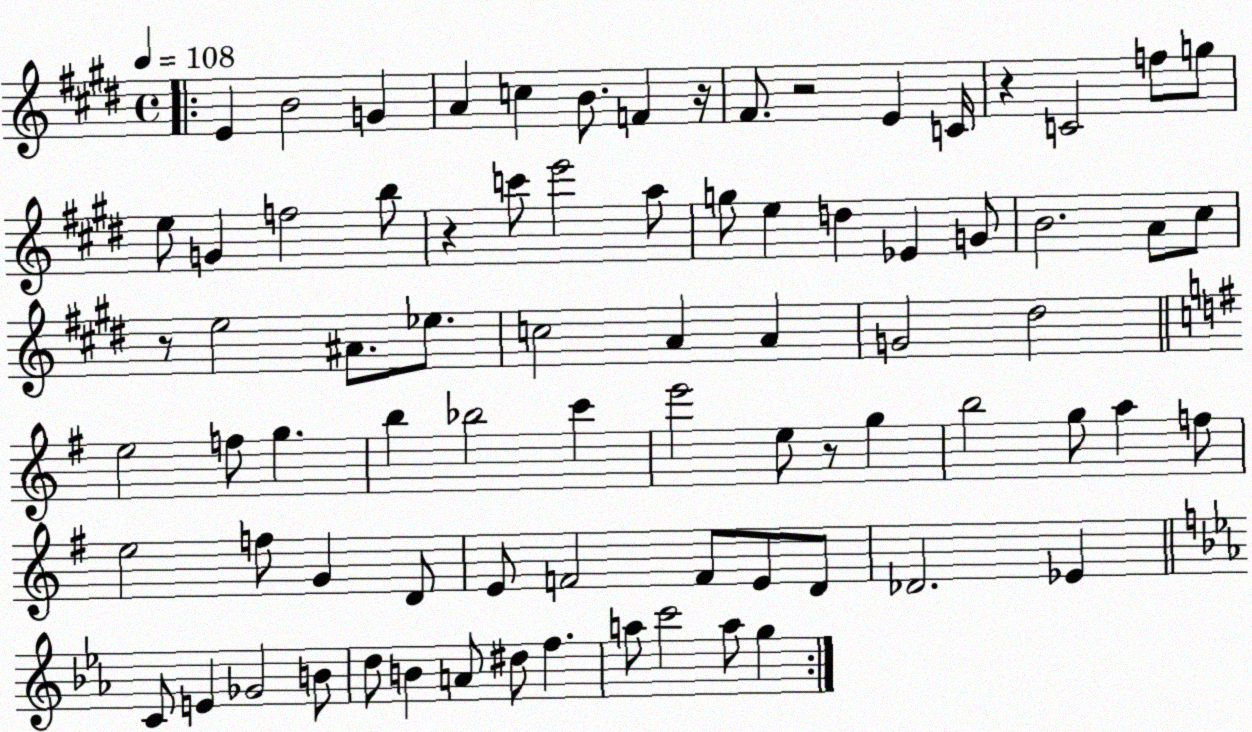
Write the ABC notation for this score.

X:1
T:
M:C
L:1/8
Q:1/4=108
K:E
|: E2 B4 =G2 | A2 =c2 B3/2 =F2 z/2 | F3/2 z4 E2 =C/2 | z2 =C4 =f =g |
e =G2 =f4 b | z2 =c' e'4 a | =g e2 =d2 _E2 =G | B6 A c |
z e4 ^A3/2 _e3/2 | =c4 A2 A2 | =G4 d4 ||
K:G
e4 =f g3 | b2 _b4 c'2 | e'4 e z g2 | b4 g a2 =f |
e4 =f G2 D | E =F4 =F E D | _D6 _E2 ||
K:Cm
C =E2 _G4 =B | d =B2 =A ^d f3 | =a c'4 =a g2 :|